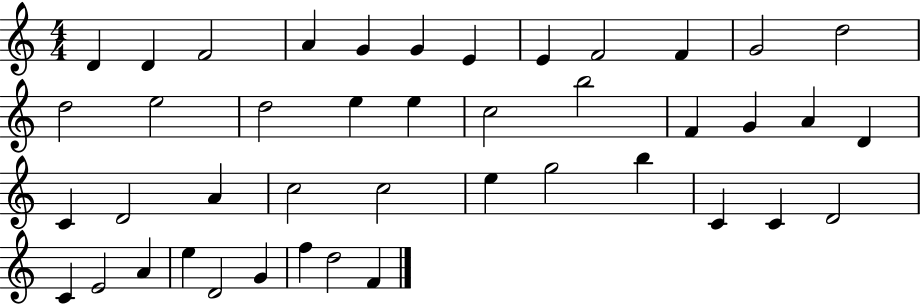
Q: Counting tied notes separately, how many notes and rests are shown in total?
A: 43